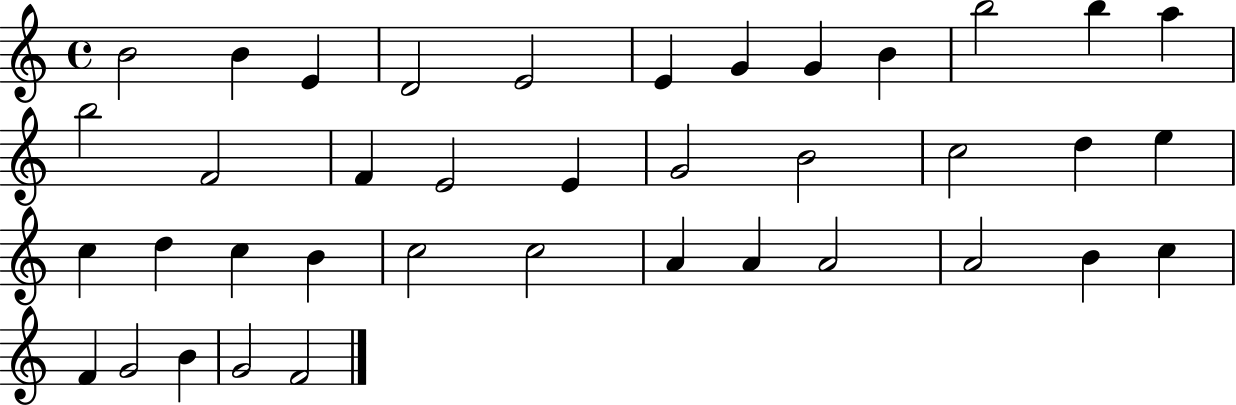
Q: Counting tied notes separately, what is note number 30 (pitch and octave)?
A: A4